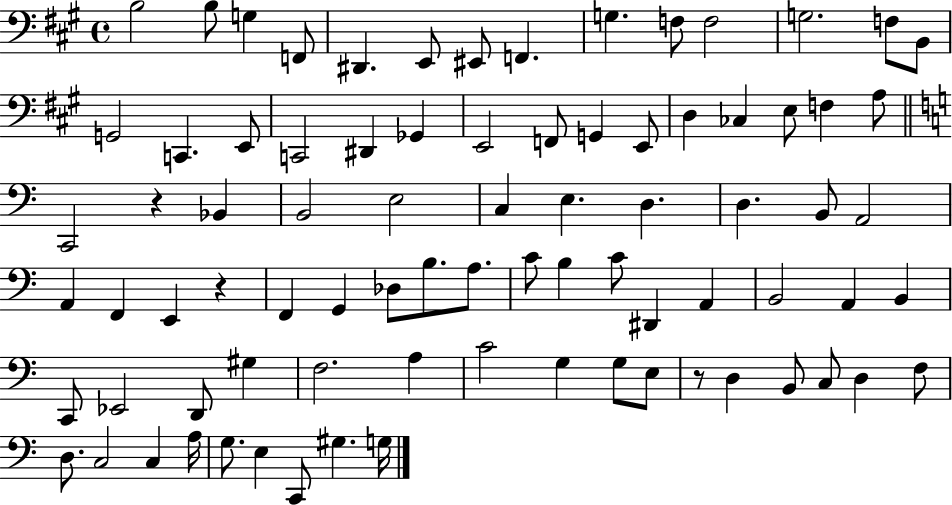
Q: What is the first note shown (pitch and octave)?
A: B3